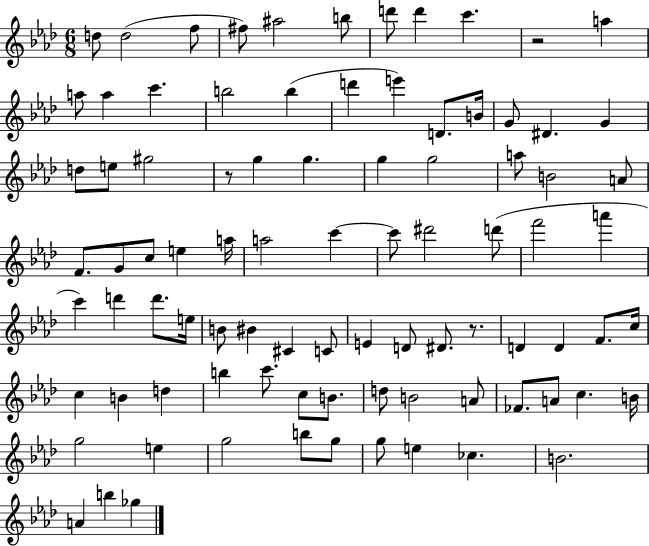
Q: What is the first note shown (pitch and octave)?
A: D5